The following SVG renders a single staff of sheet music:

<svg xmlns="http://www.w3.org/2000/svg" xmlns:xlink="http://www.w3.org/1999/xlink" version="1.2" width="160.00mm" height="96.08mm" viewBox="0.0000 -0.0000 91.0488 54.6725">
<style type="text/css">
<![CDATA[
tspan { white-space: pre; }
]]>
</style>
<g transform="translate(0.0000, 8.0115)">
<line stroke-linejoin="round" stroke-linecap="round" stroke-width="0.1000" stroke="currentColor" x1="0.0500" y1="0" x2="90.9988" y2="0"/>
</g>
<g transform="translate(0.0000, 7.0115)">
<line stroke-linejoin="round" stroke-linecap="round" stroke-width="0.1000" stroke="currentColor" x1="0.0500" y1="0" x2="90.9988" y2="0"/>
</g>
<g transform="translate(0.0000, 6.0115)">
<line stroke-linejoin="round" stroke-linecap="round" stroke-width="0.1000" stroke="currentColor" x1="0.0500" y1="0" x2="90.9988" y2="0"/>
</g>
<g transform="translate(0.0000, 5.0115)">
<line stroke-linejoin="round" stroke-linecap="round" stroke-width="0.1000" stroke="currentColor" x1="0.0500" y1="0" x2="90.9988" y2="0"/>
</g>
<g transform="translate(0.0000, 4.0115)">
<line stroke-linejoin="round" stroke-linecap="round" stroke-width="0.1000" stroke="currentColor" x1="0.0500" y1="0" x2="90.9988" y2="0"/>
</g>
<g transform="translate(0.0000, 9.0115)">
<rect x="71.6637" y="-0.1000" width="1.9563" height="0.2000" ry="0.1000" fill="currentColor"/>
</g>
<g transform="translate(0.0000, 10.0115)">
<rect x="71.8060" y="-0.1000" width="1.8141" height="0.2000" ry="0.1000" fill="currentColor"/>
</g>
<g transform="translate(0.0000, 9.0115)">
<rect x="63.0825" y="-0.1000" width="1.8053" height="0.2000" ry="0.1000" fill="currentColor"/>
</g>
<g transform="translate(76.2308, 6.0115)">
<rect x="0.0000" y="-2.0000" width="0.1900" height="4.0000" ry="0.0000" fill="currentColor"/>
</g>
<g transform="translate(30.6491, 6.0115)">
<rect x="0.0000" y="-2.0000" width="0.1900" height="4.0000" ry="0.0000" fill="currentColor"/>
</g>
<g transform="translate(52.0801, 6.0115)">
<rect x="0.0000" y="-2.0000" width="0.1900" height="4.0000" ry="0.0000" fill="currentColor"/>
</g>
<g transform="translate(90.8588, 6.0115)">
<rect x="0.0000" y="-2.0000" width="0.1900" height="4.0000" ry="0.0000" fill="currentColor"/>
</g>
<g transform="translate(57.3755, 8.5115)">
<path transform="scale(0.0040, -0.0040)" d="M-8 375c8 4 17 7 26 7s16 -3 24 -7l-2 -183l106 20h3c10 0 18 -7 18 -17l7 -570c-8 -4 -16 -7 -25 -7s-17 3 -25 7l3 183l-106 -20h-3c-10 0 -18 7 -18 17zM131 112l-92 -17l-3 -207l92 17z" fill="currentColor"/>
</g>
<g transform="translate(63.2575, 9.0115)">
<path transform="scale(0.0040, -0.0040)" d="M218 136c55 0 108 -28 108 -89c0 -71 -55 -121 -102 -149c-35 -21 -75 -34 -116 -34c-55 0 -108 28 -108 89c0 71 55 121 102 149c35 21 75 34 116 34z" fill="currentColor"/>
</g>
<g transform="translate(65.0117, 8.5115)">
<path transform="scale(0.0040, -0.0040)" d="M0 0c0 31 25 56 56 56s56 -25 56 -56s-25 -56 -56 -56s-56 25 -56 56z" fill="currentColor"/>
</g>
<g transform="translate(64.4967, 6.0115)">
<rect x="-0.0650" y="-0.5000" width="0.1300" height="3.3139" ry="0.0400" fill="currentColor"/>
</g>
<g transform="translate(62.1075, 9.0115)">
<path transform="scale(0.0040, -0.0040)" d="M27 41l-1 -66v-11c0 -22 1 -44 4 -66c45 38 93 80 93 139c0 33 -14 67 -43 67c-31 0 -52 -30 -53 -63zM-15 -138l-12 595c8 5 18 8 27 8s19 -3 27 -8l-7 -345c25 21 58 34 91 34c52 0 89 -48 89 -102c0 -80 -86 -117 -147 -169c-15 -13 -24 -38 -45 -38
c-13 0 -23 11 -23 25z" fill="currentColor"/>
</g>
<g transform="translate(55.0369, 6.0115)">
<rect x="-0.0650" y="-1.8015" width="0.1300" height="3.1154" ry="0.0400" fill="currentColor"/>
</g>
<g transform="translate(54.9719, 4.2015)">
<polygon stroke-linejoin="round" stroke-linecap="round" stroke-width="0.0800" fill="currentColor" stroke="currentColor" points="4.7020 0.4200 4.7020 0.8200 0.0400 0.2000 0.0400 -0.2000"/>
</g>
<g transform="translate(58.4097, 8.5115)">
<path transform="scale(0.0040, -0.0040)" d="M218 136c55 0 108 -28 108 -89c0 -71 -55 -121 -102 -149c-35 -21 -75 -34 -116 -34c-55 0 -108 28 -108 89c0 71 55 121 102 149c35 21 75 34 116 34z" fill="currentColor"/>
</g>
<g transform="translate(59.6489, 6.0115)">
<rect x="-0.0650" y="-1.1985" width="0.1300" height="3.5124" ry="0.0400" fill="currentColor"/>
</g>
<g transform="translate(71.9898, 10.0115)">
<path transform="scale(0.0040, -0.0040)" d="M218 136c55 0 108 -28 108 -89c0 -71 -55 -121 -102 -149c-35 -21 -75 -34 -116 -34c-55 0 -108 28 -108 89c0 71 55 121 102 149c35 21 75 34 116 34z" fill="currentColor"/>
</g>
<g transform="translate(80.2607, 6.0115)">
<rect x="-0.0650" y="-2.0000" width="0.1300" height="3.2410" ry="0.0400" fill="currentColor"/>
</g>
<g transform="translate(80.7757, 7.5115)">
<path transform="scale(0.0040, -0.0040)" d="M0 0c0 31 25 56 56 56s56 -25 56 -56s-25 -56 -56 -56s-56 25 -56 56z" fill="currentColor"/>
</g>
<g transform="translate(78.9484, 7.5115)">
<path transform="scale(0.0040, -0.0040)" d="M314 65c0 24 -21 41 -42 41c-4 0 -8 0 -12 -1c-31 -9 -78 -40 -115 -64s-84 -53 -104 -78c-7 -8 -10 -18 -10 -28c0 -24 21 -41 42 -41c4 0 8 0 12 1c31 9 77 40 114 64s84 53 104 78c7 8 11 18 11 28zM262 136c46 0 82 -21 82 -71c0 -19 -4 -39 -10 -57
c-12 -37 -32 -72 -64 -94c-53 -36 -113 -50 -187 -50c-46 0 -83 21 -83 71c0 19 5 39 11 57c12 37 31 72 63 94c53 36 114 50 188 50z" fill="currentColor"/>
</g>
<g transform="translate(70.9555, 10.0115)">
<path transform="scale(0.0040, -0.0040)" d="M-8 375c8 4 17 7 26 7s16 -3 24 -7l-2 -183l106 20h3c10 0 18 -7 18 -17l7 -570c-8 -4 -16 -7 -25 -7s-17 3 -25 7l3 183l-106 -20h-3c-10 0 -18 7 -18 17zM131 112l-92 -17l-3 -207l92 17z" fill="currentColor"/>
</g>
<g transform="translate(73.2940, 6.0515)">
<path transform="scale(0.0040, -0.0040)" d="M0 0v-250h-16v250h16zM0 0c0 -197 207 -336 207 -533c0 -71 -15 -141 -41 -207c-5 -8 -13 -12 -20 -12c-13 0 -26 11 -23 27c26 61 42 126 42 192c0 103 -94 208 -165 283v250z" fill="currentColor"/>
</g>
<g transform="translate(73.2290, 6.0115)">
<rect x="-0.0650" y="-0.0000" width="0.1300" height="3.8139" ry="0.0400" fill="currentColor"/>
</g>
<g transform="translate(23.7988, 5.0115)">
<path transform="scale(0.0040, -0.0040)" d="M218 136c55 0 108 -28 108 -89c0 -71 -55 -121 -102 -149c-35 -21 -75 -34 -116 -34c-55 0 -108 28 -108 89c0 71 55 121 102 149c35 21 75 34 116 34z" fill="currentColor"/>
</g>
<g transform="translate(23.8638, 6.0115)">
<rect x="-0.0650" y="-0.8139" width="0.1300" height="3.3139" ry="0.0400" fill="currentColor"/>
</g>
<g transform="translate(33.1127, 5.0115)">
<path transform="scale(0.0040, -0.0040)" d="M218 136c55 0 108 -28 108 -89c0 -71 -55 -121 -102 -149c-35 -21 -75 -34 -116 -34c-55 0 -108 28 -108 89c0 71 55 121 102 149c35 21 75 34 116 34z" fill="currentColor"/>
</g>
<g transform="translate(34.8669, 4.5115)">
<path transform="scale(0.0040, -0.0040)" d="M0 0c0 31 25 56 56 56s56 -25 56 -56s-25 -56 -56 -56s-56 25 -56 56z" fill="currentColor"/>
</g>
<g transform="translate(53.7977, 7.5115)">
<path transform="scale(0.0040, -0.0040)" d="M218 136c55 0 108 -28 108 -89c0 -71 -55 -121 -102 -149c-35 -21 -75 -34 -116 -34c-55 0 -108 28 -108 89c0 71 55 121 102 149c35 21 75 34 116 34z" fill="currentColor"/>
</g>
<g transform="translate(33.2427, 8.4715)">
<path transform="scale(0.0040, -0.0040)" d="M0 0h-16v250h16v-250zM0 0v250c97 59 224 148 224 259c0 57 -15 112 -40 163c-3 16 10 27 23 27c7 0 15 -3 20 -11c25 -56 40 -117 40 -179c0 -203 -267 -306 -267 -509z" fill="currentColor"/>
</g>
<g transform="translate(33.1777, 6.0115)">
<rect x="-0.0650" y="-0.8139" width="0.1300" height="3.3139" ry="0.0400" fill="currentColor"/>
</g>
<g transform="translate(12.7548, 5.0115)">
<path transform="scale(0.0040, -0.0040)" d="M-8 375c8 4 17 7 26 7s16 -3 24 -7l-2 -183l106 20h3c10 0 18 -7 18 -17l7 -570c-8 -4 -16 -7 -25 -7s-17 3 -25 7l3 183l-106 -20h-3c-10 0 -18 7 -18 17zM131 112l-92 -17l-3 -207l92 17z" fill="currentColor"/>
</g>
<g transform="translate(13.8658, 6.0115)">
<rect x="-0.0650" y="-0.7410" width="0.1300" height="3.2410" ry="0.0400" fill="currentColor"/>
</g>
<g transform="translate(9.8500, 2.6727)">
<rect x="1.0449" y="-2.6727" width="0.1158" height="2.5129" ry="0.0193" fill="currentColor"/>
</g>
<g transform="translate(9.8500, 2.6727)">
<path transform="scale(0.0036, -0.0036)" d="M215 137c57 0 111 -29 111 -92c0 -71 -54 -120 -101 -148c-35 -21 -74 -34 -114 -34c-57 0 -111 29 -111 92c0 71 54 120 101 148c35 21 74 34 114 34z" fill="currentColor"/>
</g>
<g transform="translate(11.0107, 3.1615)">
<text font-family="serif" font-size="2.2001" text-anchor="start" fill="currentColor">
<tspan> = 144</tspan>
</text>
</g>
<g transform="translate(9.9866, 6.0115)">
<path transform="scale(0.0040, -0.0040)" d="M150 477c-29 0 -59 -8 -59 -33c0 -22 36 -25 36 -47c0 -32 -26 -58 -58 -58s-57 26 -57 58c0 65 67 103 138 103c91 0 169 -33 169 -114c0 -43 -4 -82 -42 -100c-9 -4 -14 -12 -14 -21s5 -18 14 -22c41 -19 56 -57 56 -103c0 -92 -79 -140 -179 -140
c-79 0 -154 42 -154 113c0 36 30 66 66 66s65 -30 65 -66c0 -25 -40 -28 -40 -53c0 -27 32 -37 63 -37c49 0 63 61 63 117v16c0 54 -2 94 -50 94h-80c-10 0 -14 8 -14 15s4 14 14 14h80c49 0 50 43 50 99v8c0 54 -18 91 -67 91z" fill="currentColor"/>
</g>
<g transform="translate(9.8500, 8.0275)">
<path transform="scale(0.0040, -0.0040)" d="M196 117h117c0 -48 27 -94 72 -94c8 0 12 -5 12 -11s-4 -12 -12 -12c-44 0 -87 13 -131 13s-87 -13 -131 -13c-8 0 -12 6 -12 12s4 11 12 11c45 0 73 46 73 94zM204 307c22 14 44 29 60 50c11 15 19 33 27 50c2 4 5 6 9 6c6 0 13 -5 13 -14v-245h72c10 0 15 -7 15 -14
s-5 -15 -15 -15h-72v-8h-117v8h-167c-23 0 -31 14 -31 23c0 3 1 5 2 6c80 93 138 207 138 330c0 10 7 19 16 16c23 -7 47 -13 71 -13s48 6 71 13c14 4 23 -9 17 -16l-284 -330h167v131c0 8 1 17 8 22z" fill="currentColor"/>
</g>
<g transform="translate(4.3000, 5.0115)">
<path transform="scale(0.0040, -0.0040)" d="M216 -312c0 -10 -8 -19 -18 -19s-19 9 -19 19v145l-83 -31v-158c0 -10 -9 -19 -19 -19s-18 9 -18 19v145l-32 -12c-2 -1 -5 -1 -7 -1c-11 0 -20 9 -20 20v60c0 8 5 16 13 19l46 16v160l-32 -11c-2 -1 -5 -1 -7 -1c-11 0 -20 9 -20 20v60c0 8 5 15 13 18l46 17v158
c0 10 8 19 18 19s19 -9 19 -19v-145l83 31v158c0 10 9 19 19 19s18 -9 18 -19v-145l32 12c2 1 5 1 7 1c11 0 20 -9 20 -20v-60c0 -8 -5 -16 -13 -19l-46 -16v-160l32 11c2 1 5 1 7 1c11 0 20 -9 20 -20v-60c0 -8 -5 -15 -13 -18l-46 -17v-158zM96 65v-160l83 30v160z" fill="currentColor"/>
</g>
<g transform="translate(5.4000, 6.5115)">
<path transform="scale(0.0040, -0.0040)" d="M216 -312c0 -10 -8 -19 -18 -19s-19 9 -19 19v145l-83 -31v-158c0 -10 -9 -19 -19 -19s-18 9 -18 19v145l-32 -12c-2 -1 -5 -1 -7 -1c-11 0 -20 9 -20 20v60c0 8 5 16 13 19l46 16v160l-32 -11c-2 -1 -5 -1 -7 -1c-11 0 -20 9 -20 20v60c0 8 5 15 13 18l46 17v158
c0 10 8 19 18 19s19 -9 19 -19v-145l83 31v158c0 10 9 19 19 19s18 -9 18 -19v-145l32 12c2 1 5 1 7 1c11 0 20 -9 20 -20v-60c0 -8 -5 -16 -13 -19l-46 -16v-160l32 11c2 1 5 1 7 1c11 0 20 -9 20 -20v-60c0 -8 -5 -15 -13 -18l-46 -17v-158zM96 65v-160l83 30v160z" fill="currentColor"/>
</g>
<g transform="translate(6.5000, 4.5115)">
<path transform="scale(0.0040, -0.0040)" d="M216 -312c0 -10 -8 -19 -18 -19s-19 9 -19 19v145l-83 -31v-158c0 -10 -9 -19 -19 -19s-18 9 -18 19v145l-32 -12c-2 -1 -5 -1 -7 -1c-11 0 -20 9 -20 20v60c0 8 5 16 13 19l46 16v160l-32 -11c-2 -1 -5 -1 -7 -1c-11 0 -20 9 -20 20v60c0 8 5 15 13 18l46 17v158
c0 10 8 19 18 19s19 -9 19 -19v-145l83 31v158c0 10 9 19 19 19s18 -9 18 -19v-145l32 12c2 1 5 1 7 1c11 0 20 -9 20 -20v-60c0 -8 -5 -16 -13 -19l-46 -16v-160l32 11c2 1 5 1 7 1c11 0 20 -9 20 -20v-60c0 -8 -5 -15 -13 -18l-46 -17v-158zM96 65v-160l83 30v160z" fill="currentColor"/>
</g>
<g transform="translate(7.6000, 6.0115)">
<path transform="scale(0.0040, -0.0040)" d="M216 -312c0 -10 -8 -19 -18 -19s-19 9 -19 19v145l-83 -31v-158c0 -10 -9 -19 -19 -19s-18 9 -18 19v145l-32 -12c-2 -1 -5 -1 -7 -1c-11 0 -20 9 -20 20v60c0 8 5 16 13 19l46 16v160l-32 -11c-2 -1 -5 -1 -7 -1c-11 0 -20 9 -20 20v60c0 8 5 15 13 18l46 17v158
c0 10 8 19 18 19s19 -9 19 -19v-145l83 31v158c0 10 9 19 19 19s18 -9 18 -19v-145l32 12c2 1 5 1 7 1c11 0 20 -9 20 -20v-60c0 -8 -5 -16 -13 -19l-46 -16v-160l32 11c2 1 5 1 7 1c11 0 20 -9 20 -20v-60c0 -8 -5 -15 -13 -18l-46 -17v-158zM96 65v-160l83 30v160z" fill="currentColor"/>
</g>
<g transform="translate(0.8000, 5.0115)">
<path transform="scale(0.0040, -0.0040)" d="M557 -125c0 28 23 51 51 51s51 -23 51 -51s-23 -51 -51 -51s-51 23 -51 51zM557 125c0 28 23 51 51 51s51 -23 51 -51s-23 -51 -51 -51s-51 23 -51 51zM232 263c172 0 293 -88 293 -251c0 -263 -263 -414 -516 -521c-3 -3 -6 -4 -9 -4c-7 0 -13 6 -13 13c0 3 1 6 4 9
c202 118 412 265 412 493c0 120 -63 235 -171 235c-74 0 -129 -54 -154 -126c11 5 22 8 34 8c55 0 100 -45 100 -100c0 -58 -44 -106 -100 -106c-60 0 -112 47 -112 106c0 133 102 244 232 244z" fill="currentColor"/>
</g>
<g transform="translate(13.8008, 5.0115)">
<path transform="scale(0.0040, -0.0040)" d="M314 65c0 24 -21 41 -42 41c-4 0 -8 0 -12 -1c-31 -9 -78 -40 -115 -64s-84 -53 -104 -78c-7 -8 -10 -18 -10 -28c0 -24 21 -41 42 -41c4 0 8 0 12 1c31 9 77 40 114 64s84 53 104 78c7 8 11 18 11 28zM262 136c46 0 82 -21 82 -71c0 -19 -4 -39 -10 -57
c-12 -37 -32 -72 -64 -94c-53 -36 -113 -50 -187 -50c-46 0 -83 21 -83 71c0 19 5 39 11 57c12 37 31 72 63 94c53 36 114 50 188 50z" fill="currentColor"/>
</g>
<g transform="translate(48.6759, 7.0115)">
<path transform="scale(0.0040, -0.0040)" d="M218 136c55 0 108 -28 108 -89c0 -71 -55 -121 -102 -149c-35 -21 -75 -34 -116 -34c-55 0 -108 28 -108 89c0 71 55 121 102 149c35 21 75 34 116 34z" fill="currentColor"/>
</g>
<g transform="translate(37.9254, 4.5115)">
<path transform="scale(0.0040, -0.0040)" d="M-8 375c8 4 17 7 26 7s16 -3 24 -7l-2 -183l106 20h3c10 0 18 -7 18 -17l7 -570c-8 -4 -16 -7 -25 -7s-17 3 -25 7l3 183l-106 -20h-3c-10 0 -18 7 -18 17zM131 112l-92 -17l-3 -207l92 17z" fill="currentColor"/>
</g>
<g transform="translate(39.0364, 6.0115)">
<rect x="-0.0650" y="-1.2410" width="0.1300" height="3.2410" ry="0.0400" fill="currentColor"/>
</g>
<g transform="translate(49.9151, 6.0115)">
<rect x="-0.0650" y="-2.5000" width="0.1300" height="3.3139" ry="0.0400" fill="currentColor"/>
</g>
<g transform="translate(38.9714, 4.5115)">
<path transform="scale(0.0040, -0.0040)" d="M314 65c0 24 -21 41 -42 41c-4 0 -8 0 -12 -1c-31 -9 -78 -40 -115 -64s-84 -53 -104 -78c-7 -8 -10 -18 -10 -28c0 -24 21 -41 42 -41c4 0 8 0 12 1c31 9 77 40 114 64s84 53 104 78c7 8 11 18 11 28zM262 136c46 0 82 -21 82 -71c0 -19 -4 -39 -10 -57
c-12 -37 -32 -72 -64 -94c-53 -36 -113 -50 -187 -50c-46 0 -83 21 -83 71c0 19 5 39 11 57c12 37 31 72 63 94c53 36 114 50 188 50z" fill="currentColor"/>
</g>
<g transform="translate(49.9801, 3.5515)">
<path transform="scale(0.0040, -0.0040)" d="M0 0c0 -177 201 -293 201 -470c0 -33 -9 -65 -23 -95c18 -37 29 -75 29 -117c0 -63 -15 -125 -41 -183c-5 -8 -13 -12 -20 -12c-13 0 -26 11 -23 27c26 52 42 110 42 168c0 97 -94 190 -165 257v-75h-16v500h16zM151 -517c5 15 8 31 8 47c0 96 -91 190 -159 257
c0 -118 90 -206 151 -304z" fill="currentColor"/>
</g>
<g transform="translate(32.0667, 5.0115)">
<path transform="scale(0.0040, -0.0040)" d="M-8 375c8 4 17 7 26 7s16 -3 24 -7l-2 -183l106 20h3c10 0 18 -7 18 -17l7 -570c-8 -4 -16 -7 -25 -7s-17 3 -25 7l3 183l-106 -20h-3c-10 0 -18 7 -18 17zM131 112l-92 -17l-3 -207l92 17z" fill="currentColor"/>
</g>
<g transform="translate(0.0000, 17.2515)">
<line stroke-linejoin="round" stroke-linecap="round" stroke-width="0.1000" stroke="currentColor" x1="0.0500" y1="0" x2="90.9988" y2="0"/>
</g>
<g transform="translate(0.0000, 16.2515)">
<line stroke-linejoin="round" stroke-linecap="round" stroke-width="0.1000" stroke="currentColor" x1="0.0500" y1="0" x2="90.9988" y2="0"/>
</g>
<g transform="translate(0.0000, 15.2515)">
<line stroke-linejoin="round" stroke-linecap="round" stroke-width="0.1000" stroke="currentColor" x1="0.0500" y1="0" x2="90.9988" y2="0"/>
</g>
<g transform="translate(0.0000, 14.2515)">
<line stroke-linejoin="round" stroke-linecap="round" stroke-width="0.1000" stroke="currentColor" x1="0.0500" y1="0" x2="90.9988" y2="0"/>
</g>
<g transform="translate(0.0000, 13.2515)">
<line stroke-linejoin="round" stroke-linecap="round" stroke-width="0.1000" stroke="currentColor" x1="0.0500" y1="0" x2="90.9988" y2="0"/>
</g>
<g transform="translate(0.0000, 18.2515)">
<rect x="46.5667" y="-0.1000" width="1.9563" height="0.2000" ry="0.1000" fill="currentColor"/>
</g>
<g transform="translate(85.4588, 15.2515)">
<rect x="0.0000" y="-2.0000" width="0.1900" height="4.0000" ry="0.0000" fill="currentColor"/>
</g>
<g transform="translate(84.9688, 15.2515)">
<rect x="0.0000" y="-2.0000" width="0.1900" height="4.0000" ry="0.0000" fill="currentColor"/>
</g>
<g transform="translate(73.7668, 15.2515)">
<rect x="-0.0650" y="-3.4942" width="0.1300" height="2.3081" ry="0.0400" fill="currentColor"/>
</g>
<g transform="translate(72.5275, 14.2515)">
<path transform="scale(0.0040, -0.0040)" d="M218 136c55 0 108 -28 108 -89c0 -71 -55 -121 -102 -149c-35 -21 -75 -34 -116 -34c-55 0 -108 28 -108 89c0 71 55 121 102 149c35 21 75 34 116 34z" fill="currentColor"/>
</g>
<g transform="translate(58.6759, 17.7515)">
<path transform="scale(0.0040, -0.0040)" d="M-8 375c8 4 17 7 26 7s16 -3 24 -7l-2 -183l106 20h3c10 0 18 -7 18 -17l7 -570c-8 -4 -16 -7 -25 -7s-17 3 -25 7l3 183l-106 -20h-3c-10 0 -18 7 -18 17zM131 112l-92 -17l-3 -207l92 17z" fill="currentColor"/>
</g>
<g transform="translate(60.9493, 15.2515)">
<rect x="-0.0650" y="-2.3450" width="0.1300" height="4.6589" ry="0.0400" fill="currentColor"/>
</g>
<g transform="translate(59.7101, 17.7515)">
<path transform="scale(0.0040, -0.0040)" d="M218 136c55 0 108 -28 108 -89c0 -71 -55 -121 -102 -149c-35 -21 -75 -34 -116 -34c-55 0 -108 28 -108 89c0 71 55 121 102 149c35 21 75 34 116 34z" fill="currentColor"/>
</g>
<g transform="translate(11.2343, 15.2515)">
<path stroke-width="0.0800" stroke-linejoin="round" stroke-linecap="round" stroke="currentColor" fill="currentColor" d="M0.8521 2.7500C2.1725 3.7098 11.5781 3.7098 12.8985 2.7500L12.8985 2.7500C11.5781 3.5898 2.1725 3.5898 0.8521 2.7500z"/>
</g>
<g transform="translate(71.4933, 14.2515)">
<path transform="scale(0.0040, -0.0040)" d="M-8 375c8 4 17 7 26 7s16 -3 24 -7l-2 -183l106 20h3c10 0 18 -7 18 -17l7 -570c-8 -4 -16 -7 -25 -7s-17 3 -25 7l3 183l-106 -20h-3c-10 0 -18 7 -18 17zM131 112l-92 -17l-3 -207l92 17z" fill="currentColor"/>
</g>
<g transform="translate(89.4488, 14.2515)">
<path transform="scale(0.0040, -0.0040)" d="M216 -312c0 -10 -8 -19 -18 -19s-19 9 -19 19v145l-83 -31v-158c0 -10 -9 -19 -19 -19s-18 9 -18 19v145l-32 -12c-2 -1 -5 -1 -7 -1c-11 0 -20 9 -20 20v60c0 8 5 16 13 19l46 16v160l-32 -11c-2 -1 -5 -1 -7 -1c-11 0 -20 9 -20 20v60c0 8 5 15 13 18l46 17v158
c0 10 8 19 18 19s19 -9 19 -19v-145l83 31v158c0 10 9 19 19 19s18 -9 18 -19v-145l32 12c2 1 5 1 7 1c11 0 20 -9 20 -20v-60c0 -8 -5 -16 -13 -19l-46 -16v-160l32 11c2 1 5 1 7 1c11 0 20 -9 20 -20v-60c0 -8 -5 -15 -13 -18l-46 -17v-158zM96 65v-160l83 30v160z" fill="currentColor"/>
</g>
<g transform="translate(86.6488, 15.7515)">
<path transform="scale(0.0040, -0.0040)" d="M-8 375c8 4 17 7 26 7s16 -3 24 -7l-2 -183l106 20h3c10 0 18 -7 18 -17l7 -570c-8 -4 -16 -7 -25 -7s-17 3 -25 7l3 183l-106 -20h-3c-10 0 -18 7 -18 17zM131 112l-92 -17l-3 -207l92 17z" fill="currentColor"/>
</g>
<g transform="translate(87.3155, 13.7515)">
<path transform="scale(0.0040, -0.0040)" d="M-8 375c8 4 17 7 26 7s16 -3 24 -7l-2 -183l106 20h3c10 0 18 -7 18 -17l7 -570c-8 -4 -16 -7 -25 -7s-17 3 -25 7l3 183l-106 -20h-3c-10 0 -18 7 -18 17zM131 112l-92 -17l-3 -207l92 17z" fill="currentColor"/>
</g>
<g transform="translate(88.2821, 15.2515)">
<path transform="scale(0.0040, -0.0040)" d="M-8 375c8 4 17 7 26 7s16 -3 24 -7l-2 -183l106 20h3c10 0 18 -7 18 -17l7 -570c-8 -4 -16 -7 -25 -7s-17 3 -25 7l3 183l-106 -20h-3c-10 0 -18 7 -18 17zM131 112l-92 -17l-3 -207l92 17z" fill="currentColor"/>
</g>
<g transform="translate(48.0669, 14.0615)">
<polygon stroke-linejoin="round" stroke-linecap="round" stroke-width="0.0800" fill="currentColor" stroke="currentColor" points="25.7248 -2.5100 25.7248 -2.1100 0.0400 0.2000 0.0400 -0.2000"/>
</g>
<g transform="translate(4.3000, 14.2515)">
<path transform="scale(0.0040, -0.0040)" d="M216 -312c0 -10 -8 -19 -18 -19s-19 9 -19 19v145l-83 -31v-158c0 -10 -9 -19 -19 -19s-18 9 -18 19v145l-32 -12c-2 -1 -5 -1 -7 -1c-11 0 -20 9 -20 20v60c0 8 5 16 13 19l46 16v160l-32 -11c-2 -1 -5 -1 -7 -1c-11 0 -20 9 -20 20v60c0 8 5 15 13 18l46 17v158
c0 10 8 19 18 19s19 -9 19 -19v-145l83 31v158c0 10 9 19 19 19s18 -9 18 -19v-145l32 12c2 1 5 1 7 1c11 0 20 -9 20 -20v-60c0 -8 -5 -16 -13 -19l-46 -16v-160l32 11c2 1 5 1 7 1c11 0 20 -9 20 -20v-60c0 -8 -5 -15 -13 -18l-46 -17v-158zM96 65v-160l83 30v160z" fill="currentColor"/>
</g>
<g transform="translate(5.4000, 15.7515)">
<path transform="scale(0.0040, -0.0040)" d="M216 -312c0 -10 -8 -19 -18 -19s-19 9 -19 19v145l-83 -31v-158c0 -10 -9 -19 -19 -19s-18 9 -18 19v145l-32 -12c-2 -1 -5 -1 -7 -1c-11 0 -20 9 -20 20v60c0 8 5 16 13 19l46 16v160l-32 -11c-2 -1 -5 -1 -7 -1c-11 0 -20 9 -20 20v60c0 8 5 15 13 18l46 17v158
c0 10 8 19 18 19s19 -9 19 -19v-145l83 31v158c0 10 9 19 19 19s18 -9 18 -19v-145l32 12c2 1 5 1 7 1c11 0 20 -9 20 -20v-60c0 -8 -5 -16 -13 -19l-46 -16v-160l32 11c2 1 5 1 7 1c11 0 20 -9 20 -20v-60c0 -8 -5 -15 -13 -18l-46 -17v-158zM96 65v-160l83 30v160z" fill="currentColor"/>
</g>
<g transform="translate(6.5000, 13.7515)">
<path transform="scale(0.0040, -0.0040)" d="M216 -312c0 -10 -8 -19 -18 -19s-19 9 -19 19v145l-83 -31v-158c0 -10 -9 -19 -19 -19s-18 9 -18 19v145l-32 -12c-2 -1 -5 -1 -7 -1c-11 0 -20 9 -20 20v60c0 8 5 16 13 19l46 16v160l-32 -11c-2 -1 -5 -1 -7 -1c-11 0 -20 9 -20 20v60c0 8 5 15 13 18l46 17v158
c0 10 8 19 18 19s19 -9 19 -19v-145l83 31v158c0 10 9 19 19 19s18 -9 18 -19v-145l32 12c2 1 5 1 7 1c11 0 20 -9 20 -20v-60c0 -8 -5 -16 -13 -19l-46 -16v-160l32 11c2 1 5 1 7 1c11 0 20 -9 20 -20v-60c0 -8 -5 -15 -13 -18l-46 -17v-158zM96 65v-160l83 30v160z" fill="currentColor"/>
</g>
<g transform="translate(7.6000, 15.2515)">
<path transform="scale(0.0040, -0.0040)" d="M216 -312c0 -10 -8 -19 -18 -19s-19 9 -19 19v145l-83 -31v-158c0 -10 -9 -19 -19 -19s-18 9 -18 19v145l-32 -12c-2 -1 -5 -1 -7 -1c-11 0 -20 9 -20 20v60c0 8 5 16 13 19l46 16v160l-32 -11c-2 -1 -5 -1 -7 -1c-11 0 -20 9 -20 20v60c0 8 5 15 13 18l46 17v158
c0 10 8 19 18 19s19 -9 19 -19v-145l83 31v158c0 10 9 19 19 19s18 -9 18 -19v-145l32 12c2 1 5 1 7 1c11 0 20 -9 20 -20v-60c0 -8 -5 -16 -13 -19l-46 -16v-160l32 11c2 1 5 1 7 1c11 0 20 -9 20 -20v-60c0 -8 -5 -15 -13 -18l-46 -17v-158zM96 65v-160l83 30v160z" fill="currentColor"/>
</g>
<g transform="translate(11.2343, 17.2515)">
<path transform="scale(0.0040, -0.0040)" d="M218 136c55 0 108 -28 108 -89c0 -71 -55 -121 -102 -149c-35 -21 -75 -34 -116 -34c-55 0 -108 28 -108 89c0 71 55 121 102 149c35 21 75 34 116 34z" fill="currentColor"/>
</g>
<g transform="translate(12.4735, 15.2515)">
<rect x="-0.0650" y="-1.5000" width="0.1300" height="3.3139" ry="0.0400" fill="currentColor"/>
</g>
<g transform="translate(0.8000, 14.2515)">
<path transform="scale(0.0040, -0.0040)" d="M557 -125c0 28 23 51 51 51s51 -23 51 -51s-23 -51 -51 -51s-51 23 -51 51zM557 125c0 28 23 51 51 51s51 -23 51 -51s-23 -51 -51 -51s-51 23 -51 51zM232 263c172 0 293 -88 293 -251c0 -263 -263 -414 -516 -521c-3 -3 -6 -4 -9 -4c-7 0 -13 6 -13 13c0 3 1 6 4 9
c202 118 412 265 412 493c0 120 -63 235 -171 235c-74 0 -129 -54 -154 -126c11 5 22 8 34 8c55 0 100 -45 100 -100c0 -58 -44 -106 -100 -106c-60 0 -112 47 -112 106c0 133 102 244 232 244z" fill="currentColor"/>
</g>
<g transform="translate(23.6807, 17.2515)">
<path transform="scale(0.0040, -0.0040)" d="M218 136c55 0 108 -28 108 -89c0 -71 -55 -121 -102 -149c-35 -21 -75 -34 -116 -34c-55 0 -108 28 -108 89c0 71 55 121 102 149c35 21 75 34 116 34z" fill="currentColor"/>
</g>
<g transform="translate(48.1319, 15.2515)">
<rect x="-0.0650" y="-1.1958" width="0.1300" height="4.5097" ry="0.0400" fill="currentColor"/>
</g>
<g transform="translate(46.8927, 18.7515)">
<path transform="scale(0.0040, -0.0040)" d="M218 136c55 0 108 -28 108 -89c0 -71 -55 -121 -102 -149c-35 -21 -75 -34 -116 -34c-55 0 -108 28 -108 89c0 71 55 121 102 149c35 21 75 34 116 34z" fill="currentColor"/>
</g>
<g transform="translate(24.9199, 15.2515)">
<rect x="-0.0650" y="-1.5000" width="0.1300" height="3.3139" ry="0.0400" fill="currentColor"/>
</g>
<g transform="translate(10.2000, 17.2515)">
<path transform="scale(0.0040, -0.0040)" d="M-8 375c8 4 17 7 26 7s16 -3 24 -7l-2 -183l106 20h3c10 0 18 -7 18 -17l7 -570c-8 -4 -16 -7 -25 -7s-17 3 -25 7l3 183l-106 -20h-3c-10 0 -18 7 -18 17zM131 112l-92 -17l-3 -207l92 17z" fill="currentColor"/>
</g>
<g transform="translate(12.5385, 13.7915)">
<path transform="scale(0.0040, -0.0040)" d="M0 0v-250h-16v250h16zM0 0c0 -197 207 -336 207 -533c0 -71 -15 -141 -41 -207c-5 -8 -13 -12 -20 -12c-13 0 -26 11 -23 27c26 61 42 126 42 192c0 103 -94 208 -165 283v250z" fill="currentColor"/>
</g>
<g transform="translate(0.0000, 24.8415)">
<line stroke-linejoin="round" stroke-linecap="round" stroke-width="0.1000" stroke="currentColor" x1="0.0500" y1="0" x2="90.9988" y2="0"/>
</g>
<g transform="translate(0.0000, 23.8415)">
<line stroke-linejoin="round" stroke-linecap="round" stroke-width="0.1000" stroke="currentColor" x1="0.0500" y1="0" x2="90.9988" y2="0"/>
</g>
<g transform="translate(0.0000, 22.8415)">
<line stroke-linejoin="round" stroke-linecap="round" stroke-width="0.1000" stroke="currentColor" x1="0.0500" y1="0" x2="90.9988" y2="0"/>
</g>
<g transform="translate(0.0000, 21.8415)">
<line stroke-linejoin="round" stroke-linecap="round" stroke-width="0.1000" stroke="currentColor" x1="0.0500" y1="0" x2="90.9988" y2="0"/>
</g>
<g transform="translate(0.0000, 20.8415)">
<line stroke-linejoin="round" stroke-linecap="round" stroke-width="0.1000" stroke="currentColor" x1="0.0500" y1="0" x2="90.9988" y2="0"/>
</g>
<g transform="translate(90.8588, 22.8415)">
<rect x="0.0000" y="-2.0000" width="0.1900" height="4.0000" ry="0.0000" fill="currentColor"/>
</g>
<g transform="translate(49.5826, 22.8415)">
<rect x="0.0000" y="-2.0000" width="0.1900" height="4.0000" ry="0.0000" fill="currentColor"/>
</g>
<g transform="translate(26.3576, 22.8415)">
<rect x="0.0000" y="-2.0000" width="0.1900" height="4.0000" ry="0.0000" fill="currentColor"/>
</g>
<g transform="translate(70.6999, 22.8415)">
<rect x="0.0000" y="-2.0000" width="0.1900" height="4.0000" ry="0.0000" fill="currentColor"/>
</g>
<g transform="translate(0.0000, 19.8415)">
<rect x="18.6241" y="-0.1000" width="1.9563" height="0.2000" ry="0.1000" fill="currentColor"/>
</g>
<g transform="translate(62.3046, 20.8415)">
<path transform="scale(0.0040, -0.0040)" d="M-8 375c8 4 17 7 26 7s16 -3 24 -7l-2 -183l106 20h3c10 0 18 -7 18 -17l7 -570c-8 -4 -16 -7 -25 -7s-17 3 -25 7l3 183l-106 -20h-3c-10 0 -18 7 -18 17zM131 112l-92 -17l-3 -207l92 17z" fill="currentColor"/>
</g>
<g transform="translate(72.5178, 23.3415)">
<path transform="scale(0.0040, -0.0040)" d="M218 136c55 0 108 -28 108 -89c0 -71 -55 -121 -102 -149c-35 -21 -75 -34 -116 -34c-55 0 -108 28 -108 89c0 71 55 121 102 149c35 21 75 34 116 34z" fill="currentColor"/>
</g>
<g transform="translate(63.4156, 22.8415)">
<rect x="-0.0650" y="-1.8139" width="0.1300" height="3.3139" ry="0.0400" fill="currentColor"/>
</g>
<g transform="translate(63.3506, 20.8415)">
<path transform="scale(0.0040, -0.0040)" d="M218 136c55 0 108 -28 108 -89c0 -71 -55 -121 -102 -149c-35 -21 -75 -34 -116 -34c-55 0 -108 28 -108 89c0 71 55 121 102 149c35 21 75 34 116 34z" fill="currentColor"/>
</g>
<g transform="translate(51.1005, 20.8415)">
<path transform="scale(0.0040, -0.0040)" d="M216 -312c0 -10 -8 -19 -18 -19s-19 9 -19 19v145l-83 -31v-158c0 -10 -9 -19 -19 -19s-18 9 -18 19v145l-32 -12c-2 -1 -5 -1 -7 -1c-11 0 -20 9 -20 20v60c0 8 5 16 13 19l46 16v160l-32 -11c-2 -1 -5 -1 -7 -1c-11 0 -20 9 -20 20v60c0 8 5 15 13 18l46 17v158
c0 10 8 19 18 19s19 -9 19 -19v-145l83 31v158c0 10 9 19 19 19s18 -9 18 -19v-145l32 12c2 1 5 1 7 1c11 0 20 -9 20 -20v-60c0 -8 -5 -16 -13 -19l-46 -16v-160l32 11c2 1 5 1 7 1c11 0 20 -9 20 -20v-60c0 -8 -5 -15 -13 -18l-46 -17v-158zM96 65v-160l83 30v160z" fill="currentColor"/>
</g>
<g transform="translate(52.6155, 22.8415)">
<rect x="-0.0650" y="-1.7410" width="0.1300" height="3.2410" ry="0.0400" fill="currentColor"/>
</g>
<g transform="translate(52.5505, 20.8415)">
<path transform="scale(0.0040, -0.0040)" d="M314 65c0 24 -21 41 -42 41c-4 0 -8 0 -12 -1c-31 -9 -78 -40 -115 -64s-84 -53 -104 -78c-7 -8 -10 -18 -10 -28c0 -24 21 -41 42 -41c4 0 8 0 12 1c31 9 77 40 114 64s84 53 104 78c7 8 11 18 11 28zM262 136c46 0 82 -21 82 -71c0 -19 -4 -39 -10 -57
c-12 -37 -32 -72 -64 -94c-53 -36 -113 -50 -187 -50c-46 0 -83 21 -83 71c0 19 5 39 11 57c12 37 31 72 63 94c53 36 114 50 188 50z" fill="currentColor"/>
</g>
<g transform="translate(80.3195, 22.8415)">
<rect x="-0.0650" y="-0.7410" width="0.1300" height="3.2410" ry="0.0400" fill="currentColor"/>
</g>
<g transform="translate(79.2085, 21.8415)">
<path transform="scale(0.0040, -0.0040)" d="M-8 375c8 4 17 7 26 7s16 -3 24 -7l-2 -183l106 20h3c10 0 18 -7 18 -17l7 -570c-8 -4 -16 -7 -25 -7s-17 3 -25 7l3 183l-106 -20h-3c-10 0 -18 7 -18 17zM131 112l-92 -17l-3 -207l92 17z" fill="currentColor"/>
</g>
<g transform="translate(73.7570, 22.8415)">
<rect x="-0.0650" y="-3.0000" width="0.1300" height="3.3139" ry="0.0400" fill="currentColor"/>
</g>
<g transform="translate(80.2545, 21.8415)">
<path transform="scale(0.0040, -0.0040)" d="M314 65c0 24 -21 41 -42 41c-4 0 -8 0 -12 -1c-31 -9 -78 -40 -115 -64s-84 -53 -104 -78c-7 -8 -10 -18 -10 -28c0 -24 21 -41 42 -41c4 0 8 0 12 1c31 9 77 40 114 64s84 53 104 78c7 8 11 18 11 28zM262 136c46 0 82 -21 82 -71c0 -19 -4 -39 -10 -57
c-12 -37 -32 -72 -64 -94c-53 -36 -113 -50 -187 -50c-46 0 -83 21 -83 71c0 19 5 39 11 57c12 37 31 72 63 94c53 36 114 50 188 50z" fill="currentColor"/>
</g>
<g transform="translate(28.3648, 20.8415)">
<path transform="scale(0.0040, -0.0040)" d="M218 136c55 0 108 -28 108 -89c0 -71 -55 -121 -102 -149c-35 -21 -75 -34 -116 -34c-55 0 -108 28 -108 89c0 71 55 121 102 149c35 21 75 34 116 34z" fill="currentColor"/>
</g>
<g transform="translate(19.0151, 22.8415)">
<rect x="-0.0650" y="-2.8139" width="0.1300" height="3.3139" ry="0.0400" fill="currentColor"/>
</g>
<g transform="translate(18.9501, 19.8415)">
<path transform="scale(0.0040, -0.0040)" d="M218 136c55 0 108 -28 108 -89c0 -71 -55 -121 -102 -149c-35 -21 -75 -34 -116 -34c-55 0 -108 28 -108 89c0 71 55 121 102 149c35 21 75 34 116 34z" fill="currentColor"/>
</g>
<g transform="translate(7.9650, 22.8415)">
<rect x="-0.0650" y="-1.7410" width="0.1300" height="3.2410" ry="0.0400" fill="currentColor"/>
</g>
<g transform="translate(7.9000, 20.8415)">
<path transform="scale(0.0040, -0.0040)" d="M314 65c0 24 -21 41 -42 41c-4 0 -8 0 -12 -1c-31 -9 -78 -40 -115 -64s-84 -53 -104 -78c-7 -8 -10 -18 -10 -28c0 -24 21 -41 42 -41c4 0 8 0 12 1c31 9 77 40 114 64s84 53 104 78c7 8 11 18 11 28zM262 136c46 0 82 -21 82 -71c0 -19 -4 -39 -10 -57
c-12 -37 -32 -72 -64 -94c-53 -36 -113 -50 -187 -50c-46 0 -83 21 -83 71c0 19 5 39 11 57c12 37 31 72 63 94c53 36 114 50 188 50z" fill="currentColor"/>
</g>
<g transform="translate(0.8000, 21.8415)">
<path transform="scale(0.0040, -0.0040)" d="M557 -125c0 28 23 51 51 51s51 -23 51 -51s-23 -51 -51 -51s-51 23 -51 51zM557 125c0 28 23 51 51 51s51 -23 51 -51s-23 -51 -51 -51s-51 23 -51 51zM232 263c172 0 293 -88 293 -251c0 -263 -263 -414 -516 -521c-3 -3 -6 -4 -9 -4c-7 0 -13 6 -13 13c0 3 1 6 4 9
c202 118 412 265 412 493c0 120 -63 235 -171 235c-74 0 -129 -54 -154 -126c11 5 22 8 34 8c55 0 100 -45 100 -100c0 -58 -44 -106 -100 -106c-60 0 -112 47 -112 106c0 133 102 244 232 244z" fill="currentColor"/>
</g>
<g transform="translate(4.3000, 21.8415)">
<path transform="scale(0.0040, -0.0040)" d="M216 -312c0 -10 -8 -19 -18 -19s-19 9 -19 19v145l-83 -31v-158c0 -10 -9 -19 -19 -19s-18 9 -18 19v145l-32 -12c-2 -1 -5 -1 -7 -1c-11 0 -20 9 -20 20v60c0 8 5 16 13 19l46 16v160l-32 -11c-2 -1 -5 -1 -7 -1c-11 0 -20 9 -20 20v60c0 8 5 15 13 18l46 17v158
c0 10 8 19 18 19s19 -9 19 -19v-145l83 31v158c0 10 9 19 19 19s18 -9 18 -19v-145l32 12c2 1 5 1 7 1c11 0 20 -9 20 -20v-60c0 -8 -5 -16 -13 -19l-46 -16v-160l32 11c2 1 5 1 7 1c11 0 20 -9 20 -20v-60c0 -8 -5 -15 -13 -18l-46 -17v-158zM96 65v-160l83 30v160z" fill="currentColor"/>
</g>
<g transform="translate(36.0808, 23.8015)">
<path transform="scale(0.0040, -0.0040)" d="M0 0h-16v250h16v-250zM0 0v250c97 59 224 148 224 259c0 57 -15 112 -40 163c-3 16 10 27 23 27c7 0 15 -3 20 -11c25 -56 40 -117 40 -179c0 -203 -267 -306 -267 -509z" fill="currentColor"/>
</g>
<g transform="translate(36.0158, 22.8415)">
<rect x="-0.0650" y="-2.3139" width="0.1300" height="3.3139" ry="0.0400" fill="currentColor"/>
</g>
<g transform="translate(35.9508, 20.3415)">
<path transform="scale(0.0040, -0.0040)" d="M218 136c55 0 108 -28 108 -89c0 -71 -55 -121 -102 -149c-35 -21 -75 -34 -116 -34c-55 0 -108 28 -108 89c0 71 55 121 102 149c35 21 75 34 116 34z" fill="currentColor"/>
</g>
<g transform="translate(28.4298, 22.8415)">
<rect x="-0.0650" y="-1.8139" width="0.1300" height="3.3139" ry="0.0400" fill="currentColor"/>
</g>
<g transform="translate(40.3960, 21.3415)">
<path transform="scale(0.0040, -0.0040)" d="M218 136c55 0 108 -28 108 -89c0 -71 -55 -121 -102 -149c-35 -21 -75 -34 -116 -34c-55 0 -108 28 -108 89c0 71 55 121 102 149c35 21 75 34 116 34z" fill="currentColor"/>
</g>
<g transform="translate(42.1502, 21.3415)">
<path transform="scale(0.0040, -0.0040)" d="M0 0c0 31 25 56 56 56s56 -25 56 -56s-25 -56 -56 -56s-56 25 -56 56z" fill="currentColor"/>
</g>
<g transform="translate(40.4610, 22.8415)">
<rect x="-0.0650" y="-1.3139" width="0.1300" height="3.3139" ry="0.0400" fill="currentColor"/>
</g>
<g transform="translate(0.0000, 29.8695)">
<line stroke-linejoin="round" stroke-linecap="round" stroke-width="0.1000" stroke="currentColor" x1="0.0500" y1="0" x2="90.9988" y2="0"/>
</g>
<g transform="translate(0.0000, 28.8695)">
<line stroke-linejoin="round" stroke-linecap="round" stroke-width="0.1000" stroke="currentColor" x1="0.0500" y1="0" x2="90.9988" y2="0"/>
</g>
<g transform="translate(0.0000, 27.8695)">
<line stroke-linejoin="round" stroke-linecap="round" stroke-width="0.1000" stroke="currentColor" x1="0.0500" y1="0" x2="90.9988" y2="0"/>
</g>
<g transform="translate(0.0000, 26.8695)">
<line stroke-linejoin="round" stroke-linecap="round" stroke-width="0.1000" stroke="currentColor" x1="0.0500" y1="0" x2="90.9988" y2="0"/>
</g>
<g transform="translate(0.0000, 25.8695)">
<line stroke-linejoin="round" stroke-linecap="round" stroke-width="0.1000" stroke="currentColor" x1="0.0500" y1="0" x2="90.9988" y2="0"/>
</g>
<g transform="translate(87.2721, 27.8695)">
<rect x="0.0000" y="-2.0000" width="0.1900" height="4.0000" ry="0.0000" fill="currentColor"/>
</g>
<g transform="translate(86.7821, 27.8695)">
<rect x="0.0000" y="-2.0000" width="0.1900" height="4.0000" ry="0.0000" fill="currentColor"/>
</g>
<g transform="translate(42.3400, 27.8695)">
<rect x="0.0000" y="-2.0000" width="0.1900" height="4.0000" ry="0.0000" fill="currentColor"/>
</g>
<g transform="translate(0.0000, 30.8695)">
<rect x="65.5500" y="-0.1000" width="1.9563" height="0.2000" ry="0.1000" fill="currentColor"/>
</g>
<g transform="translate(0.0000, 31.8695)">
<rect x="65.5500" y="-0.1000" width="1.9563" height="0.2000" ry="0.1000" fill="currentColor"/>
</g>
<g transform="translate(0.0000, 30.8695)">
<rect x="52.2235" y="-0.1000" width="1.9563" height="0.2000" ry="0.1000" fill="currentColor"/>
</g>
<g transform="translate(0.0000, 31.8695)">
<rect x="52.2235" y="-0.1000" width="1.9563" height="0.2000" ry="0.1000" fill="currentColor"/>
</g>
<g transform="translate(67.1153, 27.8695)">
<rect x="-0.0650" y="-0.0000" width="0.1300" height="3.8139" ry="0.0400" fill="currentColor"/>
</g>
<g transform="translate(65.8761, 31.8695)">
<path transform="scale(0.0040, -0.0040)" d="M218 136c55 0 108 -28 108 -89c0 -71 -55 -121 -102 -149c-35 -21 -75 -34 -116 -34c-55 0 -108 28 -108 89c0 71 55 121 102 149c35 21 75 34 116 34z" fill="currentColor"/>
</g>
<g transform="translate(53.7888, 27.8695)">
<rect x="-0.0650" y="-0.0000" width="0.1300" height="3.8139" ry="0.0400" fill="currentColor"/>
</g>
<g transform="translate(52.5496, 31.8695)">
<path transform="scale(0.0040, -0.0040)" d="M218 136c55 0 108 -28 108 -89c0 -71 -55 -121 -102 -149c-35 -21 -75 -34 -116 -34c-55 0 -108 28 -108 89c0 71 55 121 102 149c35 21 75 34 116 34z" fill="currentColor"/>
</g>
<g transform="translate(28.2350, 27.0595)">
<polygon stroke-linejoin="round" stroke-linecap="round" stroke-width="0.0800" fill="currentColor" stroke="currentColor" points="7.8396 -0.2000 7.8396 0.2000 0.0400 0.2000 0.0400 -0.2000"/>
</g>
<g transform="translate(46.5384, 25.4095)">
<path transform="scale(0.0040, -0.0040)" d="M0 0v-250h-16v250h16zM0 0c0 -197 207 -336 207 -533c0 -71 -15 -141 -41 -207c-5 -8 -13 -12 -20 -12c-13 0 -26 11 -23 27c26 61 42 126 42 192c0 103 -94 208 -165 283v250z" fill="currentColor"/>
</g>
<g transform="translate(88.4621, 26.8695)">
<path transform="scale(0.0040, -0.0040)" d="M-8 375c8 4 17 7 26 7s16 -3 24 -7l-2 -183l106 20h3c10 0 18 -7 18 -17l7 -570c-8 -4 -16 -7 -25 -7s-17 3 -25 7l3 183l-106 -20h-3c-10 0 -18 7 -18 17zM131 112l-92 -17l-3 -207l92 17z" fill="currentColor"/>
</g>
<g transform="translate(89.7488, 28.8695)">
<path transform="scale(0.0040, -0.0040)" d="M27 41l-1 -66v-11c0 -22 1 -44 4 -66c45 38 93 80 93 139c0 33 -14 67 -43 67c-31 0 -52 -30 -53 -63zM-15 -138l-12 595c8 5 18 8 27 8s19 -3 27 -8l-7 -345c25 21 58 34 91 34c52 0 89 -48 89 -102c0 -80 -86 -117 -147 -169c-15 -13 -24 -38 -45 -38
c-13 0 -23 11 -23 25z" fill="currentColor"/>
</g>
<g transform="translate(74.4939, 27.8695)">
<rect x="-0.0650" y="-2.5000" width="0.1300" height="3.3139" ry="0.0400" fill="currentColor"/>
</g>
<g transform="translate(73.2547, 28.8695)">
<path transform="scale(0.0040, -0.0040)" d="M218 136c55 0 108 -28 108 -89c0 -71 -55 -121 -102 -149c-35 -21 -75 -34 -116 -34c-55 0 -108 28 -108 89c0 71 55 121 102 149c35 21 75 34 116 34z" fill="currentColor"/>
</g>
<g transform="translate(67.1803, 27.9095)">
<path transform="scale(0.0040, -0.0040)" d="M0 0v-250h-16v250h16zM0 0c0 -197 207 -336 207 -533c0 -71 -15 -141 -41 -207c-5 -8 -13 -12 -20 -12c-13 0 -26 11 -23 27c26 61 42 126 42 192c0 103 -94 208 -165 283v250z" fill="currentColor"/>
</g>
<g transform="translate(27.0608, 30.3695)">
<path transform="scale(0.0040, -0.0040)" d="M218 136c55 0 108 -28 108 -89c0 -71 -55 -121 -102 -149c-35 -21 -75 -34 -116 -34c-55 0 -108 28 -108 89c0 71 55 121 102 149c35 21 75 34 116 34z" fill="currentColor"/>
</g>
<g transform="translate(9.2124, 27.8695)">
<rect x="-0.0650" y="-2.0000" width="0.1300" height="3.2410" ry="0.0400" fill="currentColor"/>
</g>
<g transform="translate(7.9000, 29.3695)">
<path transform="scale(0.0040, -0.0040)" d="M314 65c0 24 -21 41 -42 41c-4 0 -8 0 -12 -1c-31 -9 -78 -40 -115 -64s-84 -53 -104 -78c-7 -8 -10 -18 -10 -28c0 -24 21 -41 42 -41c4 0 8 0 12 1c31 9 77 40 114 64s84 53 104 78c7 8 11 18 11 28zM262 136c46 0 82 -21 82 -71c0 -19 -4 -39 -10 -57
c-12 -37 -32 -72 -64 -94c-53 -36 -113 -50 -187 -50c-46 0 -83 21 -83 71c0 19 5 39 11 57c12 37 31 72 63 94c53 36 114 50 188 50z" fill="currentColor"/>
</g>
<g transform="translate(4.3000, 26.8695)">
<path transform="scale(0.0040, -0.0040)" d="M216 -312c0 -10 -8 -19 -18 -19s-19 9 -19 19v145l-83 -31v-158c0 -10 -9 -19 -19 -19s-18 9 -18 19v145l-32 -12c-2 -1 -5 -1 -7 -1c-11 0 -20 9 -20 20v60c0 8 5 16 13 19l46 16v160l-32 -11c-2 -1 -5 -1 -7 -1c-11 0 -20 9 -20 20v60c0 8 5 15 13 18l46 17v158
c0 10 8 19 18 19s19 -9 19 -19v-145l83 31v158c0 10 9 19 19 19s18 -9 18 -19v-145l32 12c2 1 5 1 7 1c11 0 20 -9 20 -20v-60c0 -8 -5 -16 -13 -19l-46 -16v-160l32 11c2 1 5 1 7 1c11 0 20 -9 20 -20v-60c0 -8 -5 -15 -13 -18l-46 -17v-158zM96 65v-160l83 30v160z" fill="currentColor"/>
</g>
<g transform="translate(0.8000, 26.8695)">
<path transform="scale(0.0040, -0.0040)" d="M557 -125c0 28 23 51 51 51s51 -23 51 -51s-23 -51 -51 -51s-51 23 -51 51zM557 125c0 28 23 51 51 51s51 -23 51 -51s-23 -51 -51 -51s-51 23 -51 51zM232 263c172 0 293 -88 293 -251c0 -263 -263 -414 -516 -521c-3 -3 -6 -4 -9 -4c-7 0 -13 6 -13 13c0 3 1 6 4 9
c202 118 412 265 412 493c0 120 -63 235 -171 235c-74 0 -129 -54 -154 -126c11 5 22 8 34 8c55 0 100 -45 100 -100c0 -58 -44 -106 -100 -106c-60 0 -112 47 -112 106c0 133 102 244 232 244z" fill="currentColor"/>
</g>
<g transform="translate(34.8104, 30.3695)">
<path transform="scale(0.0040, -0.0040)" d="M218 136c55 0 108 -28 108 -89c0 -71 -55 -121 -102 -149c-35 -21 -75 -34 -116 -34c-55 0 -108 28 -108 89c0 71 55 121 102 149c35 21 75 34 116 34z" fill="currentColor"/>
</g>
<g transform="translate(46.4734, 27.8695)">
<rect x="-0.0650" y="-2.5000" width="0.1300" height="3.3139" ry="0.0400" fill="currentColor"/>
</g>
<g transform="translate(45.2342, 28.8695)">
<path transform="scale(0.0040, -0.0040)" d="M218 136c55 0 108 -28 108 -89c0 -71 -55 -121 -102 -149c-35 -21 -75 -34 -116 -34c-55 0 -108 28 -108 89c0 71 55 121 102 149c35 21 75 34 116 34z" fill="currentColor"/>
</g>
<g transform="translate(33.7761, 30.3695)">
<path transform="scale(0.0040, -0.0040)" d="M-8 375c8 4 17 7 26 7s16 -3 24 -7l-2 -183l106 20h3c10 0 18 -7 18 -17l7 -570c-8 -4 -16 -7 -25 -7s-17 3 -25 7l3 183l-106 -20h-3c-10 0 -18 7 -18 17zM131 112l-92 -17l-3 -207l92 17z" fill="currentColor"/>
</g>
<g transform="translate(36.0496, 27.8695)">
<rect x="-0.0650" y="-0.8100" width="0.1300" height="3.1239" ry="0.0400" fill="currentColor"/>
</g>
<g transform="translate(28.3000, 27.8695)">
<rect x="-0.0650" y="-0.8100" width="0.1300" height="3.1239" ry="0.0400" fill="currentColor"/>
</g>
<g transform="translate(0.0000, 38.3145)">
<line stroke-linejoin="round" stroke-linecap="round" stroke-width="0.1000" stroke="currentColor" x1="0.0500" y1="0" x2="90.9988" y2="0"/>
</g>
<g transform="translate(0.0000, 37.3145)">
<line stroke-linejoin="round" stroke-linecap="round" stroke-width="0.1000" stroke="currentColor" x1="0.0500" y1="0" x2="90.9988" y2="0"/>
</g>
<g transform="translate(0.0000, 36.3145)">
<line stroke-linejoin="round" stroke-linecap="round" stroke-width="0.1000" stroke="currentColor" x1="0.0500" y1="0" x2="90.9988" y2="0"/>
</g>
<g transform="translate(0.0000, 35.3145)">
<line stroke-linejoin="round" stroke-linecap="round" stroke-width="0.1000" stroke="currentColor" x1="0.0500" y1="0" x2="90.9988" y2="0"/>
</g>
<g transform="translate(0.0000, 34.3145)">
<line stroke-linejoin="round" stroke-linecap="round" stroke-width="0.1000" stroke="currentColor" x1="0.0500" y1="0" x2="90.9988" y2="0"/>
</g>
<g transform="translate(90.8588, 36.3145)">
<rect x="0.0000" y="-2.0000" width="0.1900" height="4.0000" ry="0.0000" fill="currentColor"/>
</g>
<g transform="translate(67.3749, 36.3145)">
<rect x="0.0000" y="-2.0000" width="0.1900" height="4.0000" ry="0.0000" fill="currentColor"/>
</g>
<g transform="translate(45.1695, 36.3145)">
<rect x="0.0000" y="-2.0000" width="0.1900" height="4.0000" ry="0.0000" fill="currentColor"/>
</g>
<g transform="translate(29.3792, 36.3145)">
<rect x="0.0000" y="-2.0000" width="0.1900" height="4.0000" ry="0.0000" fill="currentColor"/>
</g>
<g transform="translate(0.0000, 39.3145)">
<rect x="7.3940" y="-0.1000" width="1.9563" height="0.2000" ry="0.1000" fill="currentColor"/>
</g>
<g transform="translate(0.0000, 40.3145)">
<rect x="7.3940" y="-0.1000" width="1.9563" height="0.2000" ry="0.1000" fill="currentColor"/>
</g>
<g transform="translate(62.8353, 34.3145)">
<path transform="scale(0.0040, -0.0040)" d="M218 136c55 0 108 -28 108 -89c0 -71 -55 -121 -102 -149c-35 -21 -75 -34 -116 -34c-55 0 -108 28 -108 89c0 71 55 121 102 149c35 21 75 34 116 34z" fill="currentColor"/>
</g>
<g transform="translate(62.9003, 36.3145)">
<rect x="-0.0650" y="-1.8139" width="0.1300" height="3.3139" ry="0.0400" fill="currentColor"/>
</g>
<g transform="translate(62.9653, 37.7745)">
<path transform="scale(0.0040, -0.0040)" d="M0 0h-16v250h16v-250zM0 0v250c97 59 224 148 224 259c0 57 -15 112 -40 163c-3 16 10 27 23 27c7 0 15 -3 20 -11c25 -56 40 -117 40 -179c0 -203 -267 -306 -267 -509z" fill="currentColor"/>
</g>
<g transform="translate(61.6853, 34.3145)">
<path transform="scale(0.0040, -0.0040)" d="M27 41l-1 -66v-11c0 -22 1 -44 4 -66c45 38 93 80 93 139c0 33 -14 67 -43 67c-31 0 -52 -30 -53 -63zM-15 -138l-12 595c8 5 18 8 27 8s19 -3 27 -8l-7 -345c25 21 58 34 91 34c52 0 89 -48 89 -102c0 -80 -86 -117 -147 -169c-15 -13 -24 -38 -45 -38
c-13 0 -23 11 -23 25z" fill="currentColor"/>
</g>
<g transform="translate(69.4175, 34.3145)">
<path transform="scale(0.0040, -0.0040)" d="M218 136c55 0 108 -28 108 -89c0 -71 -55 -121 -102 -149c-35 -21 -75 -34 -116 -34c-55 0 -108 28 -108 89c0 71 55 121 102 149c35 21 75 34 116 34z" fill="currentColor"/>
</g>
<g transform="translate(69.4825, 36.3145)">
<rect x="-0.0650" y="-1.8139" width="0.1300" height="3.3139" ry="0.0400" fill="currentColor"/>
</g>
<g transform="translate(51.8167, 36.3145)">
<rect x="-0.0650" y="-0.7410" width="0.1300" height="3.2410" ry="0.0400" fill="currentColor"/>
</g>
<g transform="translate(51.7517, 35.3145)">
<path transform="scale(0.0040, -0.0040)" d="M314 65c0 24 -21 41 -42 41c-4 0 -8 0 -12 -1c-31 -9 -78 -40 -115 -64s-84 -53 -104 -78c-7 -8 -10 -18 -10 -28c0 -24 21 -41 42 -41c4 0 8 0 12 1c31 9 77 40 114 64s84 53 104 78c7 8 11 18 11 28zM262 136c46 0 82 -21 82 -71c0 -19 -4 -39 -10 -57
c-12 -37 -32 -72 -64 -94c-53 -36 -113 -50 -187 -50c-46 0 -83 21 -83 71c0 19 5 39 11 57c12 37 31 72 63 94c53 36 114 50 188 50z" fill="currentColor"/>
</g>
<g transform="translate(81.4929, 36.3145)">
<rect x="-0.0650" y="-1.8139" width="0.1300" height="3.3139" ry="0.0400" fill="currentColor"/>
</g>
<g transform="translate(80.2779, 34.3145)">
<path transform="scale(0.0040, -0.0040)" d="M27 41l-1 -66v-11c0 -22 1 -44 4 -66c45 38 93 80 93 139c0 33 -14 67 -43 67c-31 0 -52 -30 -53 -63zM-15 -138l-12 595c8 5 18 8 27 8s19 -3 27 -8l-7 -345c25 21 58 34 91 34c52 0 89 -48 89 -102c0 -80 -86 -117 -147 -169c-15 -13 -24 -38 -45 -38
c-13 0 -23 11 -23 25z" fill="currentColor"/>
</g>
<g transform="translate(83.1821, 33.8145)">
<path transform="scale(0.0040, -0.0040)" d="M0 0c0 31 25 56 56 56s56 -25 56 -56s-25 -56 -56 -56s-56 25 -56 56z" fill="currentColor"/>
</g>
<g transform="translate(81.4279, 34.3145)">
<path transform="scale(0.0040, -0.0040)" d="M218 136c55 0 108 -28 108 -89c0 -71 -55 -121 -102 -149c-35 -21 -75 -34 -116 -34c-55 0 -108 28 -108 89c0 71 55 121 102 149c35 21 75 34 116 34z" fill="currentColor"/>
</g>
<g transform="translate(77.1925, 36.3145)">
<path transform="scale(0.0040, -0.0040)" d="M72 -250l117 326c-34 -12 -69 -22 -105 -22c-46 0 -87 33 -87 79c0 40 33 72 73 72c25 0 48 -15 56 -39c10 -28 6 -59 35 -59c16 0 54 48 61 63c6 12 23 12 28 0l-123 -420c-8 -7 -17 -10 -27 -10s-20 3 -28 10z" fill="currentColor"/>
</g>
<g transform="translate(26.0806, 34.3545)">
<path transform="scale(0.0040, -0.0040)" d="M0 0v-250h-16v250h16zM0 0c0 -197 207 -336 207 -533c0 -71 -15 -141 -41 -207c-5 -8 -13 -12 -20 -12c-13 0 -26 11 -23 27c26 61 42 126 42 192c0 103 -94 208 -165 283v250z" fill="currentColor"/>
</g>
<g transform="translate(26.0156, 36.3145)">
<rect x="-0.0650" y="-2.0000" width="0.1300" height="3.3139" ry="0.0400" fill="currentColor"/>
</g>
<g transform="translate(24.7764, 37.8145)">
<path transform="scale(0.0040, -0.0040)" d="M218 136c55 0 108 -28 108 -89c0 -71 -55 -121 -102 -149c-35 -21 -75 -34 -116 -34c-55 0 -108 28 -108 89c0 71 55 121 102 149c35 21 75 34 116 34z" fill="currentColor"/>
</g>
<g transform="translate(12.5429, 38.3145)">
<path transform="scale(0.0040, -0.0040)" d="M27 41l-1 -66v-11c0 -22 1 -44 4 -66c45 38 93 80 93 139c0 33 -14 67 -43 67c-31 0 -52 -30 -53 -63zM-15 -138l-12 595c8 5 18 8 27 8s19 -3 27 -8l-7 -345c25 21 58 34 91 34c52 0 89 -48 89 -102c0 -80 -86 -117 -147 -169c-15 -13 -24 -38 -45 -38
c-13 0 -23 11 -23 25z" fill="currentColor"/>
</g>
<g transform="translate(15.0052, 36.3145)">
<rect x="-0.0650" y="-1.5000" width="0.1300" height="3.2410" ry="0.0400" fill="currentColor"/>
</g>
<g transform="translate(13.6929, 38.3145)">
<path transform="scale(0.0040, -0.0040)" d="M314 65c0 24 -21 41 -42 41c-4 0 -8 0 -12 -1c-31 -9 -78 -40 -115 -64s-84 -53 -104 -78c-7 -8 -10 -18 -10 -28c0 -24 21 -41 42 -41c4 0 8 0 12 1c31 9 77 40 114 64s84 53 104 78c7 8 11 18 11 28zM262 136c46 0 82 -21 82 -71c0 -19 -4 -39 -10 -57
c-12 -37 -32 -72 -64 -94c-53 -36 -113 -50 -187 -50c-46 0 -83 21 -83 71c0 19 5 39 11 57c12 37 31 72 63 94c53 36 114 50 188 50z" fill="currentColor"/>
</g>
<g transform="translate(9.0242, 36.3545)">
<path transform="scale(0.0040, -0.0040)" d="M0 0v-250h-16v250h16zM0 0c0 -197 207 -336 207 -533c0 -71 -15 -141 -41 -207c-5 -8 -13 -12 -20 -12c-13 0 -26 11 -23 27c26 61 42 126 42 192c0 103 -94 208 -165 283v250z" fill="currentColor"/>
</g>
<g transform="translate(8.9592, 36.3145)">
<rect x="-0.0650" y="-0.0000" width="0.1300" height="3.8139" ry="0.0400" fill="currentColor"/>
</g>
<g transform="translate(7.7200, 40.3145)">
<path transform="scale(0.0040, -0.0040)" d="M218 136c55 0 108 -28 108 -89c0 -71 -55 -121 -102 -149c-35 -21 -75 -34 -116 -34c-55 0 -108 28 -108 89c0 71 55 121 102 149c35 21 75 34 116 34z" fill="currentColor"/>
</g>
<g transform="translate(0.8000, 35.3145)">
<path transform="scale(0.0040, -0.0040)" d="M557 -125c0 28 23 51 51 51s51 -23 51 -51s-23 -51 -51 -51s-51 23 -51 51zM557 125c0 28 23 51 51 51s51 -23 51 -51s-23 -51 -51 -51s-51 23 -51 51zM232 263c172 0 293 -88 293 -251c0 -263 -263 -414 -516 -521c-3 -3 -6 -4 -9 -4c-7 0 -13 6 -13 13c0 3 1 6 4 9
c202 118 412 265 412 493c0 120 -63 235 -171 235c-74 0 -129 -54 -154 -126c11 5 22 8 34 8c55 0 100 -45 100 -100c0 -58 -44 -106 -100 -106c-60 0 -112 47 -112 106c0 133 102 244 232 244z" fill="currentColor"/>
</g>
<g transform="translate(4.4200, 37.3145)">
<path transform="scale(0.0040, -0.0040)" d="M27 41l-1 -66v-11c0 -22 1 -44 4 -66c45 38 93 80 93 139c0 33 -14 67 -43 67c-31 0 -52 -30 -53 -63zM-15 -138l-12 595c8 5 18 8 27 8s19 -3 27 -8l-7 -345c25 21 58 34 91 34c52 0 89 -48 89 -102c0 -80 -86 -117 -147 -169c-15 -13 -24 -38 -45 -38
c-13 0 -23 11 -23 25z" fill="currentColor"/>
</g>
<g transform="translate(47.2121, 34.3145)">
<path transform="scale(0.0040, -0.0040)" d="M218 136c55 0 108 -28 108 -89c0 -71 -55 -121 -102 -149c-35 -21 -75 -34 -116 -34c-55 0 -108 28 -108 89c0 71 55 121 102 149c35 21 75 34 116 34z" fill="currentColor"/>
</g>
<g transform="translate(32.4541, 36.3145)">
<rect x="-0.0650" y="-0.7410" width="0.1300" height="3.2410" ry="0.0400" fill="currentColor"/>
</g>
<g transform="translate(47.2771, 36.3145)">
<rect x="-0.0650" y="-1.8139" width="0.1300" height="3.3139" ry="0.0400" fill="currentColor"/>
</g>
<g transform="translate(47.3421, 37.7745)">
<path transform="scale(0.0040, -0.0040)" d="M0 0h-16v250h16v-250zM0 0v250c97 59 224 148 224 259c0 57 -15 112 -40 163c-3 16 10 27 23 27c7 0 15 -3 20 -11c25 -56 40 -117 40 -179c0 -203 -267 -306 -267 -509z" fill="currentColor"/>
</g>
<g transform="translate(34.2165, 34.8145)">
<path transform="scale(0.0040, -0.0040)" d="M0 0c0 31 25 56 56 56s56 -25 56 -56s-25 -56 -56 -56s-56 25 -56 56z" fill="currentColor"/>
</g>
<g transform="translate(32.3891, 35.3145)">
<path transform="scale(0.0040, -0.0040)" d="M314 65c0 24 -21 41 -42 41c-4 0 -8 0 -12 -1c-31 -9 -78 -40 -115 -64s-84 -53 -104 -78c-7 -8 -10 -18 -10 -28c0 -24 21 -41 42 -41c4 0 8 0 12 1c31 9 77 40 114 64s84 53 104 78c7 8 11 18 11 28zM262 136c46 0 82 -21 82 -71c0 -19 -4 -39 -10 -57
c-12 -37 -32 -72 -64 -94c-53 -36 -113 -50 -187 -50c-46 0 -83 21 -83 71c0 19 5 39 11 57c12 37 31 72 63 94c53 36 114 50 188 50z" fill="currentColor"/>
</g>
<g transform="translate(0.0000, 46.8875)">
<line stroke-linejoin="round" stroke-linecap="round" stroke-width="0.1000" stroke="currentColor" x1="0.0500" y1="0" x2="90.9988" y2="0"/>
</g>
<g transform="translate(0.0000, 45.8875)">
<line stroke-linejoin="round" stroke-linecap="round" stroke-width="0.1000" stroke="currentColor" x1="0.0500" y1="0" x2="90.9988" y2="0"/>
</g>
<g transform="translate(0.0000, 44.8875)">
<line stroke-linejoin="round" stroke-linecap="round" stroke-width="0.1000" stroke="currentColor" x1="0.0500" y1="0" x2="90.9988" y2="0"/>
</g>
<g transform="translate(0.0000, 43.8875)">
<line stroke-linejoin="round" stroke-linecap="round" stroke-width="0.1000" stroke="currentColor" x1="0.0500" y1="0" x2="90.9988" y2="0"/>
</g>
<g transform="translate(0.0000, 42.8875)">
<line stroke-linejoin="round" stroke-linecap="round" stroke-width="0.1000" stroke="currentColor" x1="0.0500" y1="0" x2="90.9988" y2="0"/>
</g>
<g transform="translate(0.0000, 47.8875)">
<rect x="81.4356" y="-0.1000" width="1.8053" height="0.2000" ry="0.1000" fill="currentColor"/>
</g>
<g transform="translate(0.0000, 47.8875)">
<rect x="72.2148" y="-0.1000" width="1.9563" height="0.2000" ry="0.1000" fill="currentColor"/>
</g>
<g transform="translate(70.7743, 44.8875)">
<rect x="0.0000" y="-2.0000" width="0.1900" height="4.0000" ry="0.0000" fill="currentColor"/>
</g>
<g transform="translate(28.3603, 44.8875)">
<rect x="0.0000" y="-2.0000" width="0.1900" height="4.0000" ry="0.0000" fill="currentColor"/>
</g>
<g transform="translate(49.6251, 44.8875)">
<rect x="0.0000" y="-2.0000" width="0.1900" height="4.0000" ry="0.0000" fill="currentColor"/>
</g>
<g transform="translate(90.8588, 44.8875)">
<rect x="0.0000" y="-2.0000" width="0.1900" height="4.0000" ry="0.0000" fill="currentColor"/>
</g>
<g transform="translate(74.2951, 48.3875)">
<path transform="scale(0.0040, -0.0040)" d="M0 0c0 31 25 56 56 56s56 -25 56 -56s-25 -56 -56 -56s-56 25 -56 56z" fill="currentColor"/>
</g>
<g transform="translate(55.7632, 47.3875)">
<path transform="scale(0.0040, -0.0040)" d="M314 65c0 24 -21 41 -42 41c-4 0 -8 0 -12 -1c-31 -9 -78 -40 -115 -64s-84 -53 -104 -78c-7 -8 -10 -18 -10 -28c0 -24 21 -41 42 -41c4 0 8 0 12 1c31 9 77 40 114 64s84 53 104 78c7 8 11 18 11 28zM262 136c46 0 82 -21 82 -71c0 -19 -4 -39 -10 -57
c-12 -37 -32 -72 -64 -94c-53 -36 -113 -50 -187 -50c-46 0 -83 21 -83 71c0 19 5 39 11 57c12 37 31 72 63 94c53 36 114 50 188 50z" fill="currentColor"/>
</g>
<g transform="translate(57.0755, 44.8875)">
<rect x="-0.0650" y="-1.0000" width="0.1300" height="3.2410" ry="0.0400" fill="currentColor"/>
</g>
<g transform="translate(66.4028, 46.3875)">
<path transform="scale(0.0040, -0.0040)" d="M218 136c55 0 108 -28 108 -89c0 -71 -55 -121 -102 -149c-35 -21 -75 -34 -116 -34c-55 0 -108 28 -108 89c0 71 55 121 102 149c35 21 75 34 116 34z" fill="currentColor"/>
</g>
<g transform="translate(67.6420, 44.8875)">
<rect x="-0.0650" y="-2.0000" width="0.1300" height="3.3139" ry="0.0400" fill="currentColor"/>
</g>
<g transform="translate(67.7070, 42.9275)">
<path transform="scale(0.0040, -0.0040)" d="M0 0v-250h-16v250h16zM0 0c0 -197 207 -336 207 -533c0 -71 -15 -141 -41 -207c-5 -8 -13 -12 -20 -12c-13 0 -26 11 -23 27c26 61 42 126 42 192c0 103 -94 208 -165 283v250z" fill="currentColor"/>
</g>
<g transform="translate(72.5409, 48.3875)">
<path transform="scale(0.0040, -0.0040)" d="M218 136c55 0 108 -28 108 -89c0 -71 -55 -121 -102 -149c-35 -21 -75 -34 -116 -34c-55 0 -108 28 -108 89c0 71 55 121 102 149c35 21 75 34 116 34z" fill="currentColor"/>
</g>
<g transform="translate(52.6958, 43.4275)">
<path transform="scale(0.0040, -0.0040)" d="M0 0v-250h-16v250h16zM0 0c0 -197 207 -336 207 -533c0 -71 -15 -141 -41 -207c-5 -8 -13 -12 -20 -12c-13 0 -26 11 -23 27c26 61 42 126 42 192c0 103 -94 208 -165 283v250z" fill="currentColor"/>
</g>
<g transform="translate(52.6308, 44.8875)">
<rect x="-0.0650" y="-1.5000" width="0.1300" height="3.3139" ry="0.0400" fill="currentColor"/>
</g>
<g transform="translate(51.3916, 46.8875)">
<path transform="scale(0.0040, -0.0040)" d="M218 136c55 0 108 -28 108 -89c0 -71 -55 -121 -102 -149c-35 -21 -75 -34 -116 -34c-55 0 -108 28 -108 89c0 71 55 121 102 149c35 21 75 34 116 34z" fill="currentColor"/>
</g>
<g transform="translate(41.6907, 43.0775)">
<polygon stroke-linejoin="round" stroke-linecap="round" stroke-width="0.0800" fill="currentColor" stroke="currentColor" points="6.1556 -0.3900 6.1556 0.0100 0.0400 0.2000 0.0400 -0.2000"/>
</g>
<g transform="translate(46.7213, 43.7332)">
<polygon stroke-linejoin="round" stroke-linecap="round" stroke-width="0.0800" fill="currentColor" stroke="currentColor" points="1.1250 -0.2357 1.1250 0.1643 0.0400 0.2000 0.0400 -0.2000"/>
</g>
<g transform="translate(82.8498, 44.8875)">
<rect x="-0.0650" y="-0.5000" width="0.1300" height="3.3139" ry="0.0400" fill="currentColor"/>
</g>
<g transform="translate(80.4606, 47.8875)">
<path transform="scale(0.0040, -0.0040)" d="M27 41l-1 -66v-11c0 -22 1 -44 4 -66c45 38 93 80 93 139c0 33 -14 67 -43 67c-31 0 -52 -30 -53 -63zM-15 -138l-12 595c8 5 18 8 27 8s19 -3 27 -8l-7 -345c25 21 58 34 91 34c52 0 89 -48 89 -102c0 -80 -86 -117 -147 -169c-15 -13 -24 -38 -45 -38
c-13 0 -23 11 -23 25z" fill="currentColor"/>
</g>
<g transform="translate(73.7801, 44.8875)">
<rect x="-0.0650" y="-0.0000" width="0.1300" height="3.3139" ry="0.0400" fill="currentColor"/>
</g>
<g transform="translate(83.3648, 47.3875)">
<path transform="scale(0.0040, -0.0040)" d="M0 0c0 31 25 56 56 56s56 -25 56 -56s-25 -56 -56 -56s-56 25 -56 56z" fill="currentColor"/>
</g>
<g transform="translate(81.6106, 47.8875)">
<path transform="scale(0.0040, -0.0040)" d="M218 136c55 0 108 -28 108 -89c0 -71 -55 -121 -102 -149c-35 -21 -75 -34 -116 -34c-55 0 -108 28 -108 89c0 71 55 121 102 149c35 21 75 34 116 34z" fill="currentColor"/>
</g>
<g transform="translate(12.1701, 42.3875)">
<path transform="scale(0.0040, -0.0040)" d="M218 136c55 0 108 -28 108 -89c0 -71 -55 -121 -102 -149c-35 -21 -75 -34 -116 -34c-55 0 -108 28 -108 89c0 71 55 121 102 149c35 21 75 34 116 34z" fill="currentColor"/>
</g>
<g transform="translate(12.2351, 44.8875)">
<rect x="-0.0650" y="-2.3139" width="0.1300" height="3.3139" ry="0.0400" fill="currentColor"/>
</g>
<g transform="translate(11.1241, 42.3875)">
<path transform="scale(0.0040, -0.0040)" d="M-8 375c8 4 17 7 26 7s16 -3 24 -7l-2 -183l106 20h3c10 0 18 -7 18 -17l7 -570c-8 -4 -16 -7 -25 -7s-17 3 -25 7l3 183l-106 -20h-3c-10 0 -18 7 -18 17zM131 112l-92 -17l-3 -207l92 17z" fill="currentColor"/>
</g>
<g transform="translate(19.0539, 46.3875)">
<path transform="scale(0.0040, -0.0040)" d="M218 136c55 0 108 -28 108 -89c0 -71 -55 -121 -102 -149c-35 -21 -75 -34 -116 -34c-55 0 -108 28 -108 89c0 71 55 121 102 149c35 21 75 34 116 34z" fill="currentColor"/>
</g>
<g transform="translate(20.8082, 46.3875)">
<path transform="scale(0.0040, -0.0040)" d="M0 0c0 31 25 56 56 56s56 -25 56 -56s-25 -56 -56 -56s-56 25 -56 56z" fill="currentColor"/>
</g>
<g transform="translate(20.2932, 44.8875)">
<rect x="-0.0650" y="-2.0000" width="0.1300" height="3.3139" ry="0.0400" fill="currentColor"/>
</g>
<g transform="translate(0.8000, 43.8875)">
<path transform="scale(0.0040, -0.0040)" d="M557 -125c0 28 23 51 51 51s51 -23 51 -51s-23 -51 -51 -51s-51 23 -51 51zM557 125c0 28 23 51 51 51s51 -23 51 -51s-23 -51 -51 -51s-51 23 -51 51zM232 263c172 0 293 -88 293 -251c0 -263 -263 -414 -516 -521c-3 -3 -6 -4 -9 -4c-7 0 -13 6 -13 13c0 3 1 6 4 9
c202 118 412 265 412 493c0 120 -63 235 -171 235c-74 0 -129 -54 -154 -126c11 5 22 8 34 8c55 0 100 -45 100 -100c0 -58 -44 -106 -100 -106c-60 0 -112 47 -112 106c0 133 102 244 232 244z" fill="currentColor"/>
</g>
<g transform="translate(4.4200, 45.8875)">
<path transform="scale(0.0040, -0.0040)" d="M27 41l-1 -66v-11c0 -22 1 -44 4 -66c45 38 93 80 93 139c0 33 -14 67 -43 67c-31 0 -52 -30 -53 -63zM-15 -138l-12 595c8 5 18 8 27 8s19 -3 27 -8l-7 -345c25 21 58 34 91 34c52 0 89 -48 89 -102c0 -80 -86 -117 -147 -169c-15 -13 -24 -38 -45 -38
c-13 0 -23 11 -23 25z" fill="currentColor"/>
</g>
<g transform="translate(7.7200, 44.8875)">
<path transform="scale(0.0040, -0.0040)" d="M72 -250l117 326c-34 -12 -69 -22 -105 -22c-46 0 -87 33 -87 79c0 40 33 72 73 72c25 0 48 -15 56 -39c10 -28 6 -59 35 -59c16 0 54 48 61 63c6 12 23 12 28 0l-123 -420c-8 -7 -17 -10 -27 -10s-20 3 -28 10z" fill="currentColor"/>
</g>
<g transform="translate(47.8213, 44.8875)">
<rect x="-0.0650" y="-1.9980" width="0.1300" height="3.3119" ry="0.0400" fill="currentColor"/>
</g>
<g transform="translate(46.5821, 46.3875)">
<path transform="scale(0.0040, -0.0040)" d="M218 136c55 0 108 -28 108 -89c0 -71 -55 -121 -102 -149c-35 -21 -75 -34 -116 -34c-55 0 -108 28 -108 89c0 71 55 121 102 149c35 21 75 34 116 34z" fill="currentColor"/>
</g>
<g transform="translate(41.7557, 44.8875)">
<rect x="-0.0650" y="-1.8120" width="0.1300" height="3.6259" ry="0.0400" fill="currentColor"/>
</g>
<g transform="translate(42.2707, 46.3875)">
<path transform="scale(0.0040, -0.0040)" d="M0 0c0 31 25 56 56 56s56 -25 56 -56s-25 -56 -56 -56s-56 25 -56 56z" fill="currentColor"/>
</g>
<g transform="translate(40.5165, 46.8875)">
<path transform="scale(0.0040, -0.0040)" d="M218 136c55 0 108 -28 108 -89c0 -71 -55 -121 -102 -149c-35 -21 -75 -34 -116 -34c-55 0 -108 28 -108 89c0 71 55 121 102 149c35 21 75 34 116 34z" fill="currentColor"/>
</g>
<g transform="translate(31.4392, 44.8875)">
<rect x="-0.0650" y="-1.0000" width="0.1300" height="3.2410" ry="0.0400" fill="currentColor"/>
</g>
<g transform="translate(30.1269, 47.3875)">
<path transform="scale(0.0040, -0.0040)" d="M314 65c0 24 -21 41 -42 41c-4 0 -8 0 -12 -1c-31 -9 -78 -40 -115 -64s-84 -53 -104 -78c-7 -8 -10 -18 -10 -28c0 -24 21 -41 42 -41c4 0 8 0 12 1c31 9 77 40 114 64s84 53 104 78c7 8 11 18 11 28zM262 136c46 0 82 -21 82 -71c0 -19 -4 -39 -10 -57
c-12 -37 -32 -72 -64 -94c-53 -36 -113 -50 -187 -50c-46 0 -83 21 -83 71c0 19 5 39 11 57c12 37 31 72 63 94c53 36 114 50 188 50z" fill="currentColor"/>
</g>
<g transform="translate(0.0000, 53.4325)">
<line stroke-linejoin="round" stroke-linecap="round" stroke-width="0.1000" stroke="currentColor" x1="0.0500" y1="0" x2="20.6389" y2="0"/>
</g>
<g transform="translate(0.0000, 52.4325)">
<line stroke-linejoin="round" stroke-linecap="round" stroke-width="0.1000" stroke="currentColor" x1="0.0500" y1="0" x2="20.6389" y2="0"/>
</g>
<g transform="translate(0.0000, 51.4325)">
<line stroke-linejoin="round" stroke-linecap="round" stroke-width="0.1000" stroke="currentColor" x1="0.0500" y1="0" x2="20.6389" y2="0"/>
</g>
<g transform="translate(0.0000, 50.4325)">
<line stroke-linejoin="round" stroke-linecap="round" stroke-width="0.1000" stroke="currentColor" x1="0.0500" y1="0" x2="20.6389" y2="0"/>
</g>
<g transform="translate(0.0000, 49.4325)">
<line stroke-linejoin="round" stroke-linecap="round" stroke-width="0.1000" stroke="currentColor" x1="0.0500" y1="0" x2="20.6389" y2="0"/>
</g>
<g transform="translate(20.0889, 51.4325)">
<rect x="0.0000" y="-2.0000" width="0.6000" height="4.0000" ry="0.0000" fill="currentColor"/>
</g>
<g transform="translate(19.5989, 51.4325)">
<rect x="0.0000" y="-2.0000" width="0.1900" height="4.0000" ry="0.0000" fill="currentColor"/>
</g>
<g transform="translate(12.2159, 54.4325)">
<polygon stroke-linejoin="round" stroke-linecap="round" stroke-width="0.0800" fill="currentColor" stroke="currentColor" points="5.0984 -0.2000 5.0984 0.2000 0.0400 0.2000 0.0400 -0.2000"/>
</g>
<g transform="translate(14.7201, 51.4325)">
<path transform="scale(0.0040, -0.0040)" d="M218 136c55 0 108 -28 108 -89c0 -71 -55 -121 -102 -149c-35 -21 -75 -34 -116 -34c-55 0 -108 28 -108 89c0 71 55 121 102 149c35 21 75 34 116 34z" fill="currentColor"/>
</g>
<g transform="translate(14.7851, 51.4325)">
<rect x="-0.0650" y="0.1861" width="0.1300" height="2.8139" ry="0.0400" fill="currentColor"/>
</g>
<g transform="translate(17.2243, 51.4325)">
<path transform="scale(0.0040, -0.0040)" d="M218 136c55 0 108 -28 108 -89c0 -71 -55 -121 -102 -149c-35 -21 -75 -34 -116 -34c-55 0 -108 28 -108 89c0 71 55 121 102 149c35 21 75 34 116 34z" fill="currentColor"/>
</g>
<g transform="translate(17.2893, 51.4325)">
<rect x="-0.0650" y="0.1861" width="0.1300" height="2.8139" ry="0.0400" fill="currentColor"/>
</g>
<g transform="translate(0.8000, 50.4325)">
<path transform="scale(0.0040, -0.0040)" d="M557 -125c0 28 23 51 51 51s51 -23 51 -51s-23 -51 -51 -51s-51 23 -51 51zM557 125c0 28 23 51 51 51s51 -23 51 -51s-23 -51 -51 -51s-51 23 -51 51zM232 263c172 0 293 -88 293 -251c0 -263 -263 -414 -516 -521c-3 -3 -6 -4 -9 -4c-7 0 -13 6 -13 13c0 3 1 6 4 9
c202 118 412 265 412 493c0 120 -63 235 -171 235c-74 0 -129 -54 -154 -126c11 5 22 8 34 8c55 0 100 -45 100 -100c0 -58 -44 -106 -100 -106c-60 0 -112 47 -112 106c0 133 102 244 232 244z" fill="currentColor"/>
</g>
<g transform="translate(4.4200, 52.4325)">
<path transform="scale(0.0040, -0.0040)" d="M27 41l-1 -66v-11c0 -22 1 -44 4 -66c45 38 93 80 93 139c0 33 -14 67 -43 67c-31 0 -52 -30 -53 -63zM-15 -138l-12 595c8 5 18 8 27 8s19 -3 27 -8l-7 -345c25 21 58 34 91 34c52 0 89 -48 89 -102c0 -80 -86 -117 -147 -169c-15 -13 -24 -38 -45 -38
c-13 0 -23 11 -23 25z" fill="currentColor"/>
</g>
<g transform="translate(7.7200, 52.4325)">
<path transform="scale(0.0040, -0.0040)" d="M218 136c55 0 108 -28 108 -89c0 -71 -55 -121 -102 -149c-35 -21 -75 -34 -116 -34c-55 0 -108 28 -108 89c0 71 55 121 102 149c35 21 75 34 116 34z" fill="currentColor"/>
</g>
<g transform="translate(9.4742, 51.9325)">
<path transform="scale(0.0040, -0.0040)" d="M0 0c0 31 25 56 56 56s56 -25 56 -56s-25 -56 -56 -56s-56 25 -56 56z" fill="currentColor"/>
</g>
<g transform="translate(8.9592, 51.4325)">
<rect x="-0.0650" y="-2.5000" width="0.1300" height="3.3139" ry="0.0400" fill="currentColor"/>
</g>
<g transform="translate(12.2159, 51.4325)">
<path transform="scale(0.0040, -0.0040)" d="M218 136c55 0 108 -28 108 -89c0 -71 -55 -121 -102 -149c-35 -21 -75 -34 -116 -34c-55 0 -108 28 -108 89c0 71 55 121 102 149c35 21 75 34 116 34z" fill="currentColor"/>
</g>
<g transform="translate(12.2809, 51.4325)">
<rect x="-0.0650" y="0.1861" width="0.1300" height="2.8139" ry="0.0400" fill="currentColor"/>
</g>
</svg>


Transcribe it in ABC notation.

X:1
T:
M:3/4
L:1/8
Q:1/4=144
K:E clef=bass
=F,4 =F,2 | =F,3/2 =G,4 B,,/2 | A,, =F,, _E,,3 =C,, | A,,6 |
=G,,- =G,,2 D,, =F,, =F, ||
K:G clef=bass
A,4 C2 | A,2 B, G,3 | ^A,4 =A,2 | C,2 =F,4 |
A,,4 F,, =F,, | B,, C,,2 C,, B,,2 ||
K:F clef=bass
C,, _G,,4 A,, | F,6 | A, F,4 _A, | A,2 z _A,3 |
z =B,2 A,,3 | F,,4 G,,3/2 A,,/2 | G,, F,,4 A,, | D,,3 _E,,3 |
B,,3 D, D, D, |]